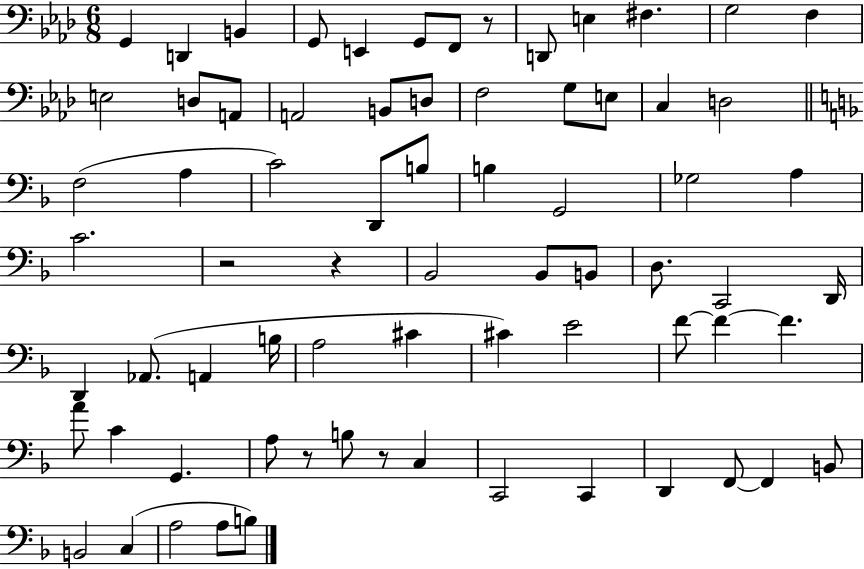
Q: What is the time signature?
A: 6/8